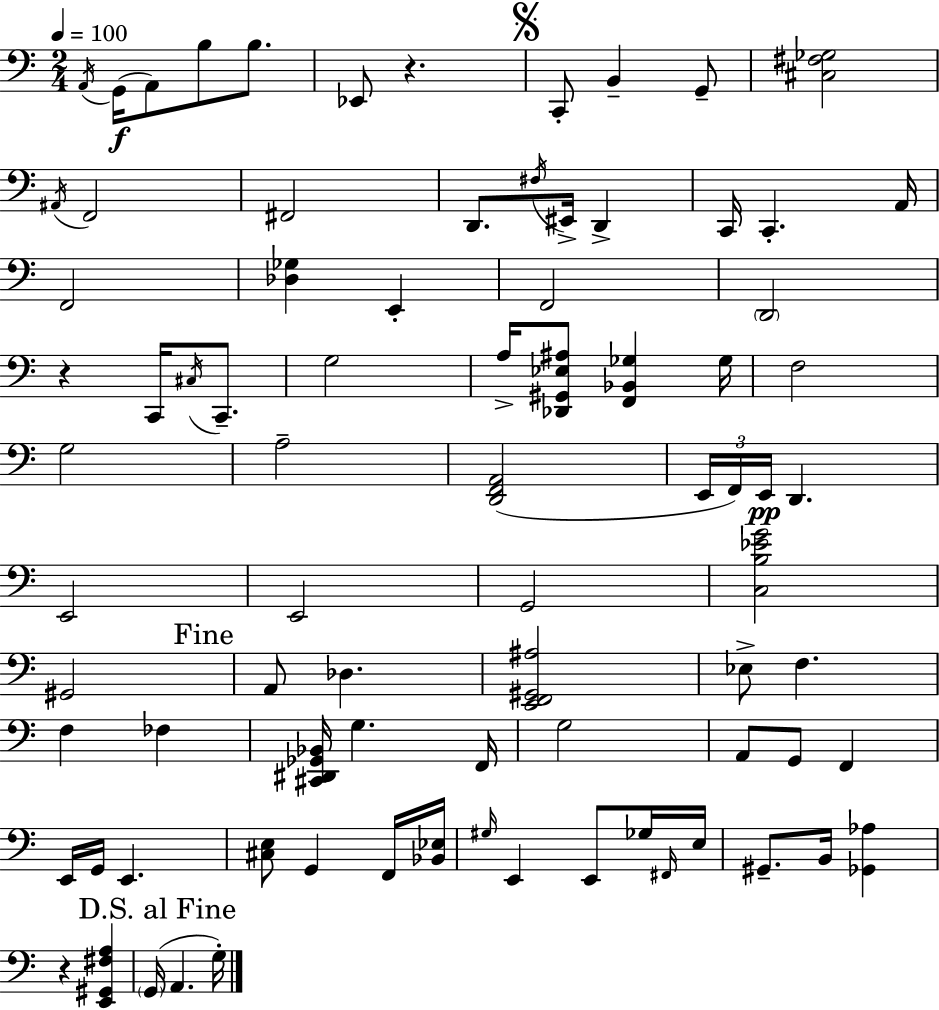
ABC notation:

X:1
T:
M:2/4
L:1/8
Q:1/4=100
K:C clef=bass
{/A,,/2} (!f!G,,/2 A,,) B, B,3/2 | _E,, z3 !segno!| .C,, !tenuto!B,,2 !tenuto!G,, | [^C,^F,_G,]4 |
{/^A,,/2} F,,4 | ^F,,4 | D,,3/2 {/^F,/2} !accent!^E,,/2 !accent!D,,2 | C,,/2 .C,,3 A,,/2 |
F,,4 | [_D,_G,]2 .E,,2 | F,,4 | D,,4 |
z2 C,,/2 {/^C,/2} !tenuto!=C,,3/2 | G,4 | !accent!A,/2 [_D,,^G,,_E,^A,] [F,,_B,,_G,]2 _G,/2 | F,4 |
G,4 | !tenuto!A,4 | ([D,,F,,A,,]4 | (3E,,/2 F,,/2) !pp!E,,/2 D,,3 |
E,,4 | E,,4 | G,,4 | [C,B,_EG]4 |
^G,,4 "^Fine"| A,, _D,3 | [E,,F,,^G,,^A,]4 | !accent!_E, F,3 |
F,2 _F,2 | [^C,,^D,,_G,,_B,,]/2 =G,3 F,,/2 | G,4 | A,, G,, F,,2 |
E,,/2 G,,/2 E,,3 | [^C,E,] G,,2 F,,/2 [_B,,_E,]/2 | {^G,/2} E,,2 E,, _G,/2 {^F,,/2} E,/2 | !tenuto!^G,,3/2 B,,/2 [_G,,_A,]2 |
z2 [E,,^G,,^F,A,]2 | (G,,/2 A,,3 .G,/2) "^D.S. al Fine"|]